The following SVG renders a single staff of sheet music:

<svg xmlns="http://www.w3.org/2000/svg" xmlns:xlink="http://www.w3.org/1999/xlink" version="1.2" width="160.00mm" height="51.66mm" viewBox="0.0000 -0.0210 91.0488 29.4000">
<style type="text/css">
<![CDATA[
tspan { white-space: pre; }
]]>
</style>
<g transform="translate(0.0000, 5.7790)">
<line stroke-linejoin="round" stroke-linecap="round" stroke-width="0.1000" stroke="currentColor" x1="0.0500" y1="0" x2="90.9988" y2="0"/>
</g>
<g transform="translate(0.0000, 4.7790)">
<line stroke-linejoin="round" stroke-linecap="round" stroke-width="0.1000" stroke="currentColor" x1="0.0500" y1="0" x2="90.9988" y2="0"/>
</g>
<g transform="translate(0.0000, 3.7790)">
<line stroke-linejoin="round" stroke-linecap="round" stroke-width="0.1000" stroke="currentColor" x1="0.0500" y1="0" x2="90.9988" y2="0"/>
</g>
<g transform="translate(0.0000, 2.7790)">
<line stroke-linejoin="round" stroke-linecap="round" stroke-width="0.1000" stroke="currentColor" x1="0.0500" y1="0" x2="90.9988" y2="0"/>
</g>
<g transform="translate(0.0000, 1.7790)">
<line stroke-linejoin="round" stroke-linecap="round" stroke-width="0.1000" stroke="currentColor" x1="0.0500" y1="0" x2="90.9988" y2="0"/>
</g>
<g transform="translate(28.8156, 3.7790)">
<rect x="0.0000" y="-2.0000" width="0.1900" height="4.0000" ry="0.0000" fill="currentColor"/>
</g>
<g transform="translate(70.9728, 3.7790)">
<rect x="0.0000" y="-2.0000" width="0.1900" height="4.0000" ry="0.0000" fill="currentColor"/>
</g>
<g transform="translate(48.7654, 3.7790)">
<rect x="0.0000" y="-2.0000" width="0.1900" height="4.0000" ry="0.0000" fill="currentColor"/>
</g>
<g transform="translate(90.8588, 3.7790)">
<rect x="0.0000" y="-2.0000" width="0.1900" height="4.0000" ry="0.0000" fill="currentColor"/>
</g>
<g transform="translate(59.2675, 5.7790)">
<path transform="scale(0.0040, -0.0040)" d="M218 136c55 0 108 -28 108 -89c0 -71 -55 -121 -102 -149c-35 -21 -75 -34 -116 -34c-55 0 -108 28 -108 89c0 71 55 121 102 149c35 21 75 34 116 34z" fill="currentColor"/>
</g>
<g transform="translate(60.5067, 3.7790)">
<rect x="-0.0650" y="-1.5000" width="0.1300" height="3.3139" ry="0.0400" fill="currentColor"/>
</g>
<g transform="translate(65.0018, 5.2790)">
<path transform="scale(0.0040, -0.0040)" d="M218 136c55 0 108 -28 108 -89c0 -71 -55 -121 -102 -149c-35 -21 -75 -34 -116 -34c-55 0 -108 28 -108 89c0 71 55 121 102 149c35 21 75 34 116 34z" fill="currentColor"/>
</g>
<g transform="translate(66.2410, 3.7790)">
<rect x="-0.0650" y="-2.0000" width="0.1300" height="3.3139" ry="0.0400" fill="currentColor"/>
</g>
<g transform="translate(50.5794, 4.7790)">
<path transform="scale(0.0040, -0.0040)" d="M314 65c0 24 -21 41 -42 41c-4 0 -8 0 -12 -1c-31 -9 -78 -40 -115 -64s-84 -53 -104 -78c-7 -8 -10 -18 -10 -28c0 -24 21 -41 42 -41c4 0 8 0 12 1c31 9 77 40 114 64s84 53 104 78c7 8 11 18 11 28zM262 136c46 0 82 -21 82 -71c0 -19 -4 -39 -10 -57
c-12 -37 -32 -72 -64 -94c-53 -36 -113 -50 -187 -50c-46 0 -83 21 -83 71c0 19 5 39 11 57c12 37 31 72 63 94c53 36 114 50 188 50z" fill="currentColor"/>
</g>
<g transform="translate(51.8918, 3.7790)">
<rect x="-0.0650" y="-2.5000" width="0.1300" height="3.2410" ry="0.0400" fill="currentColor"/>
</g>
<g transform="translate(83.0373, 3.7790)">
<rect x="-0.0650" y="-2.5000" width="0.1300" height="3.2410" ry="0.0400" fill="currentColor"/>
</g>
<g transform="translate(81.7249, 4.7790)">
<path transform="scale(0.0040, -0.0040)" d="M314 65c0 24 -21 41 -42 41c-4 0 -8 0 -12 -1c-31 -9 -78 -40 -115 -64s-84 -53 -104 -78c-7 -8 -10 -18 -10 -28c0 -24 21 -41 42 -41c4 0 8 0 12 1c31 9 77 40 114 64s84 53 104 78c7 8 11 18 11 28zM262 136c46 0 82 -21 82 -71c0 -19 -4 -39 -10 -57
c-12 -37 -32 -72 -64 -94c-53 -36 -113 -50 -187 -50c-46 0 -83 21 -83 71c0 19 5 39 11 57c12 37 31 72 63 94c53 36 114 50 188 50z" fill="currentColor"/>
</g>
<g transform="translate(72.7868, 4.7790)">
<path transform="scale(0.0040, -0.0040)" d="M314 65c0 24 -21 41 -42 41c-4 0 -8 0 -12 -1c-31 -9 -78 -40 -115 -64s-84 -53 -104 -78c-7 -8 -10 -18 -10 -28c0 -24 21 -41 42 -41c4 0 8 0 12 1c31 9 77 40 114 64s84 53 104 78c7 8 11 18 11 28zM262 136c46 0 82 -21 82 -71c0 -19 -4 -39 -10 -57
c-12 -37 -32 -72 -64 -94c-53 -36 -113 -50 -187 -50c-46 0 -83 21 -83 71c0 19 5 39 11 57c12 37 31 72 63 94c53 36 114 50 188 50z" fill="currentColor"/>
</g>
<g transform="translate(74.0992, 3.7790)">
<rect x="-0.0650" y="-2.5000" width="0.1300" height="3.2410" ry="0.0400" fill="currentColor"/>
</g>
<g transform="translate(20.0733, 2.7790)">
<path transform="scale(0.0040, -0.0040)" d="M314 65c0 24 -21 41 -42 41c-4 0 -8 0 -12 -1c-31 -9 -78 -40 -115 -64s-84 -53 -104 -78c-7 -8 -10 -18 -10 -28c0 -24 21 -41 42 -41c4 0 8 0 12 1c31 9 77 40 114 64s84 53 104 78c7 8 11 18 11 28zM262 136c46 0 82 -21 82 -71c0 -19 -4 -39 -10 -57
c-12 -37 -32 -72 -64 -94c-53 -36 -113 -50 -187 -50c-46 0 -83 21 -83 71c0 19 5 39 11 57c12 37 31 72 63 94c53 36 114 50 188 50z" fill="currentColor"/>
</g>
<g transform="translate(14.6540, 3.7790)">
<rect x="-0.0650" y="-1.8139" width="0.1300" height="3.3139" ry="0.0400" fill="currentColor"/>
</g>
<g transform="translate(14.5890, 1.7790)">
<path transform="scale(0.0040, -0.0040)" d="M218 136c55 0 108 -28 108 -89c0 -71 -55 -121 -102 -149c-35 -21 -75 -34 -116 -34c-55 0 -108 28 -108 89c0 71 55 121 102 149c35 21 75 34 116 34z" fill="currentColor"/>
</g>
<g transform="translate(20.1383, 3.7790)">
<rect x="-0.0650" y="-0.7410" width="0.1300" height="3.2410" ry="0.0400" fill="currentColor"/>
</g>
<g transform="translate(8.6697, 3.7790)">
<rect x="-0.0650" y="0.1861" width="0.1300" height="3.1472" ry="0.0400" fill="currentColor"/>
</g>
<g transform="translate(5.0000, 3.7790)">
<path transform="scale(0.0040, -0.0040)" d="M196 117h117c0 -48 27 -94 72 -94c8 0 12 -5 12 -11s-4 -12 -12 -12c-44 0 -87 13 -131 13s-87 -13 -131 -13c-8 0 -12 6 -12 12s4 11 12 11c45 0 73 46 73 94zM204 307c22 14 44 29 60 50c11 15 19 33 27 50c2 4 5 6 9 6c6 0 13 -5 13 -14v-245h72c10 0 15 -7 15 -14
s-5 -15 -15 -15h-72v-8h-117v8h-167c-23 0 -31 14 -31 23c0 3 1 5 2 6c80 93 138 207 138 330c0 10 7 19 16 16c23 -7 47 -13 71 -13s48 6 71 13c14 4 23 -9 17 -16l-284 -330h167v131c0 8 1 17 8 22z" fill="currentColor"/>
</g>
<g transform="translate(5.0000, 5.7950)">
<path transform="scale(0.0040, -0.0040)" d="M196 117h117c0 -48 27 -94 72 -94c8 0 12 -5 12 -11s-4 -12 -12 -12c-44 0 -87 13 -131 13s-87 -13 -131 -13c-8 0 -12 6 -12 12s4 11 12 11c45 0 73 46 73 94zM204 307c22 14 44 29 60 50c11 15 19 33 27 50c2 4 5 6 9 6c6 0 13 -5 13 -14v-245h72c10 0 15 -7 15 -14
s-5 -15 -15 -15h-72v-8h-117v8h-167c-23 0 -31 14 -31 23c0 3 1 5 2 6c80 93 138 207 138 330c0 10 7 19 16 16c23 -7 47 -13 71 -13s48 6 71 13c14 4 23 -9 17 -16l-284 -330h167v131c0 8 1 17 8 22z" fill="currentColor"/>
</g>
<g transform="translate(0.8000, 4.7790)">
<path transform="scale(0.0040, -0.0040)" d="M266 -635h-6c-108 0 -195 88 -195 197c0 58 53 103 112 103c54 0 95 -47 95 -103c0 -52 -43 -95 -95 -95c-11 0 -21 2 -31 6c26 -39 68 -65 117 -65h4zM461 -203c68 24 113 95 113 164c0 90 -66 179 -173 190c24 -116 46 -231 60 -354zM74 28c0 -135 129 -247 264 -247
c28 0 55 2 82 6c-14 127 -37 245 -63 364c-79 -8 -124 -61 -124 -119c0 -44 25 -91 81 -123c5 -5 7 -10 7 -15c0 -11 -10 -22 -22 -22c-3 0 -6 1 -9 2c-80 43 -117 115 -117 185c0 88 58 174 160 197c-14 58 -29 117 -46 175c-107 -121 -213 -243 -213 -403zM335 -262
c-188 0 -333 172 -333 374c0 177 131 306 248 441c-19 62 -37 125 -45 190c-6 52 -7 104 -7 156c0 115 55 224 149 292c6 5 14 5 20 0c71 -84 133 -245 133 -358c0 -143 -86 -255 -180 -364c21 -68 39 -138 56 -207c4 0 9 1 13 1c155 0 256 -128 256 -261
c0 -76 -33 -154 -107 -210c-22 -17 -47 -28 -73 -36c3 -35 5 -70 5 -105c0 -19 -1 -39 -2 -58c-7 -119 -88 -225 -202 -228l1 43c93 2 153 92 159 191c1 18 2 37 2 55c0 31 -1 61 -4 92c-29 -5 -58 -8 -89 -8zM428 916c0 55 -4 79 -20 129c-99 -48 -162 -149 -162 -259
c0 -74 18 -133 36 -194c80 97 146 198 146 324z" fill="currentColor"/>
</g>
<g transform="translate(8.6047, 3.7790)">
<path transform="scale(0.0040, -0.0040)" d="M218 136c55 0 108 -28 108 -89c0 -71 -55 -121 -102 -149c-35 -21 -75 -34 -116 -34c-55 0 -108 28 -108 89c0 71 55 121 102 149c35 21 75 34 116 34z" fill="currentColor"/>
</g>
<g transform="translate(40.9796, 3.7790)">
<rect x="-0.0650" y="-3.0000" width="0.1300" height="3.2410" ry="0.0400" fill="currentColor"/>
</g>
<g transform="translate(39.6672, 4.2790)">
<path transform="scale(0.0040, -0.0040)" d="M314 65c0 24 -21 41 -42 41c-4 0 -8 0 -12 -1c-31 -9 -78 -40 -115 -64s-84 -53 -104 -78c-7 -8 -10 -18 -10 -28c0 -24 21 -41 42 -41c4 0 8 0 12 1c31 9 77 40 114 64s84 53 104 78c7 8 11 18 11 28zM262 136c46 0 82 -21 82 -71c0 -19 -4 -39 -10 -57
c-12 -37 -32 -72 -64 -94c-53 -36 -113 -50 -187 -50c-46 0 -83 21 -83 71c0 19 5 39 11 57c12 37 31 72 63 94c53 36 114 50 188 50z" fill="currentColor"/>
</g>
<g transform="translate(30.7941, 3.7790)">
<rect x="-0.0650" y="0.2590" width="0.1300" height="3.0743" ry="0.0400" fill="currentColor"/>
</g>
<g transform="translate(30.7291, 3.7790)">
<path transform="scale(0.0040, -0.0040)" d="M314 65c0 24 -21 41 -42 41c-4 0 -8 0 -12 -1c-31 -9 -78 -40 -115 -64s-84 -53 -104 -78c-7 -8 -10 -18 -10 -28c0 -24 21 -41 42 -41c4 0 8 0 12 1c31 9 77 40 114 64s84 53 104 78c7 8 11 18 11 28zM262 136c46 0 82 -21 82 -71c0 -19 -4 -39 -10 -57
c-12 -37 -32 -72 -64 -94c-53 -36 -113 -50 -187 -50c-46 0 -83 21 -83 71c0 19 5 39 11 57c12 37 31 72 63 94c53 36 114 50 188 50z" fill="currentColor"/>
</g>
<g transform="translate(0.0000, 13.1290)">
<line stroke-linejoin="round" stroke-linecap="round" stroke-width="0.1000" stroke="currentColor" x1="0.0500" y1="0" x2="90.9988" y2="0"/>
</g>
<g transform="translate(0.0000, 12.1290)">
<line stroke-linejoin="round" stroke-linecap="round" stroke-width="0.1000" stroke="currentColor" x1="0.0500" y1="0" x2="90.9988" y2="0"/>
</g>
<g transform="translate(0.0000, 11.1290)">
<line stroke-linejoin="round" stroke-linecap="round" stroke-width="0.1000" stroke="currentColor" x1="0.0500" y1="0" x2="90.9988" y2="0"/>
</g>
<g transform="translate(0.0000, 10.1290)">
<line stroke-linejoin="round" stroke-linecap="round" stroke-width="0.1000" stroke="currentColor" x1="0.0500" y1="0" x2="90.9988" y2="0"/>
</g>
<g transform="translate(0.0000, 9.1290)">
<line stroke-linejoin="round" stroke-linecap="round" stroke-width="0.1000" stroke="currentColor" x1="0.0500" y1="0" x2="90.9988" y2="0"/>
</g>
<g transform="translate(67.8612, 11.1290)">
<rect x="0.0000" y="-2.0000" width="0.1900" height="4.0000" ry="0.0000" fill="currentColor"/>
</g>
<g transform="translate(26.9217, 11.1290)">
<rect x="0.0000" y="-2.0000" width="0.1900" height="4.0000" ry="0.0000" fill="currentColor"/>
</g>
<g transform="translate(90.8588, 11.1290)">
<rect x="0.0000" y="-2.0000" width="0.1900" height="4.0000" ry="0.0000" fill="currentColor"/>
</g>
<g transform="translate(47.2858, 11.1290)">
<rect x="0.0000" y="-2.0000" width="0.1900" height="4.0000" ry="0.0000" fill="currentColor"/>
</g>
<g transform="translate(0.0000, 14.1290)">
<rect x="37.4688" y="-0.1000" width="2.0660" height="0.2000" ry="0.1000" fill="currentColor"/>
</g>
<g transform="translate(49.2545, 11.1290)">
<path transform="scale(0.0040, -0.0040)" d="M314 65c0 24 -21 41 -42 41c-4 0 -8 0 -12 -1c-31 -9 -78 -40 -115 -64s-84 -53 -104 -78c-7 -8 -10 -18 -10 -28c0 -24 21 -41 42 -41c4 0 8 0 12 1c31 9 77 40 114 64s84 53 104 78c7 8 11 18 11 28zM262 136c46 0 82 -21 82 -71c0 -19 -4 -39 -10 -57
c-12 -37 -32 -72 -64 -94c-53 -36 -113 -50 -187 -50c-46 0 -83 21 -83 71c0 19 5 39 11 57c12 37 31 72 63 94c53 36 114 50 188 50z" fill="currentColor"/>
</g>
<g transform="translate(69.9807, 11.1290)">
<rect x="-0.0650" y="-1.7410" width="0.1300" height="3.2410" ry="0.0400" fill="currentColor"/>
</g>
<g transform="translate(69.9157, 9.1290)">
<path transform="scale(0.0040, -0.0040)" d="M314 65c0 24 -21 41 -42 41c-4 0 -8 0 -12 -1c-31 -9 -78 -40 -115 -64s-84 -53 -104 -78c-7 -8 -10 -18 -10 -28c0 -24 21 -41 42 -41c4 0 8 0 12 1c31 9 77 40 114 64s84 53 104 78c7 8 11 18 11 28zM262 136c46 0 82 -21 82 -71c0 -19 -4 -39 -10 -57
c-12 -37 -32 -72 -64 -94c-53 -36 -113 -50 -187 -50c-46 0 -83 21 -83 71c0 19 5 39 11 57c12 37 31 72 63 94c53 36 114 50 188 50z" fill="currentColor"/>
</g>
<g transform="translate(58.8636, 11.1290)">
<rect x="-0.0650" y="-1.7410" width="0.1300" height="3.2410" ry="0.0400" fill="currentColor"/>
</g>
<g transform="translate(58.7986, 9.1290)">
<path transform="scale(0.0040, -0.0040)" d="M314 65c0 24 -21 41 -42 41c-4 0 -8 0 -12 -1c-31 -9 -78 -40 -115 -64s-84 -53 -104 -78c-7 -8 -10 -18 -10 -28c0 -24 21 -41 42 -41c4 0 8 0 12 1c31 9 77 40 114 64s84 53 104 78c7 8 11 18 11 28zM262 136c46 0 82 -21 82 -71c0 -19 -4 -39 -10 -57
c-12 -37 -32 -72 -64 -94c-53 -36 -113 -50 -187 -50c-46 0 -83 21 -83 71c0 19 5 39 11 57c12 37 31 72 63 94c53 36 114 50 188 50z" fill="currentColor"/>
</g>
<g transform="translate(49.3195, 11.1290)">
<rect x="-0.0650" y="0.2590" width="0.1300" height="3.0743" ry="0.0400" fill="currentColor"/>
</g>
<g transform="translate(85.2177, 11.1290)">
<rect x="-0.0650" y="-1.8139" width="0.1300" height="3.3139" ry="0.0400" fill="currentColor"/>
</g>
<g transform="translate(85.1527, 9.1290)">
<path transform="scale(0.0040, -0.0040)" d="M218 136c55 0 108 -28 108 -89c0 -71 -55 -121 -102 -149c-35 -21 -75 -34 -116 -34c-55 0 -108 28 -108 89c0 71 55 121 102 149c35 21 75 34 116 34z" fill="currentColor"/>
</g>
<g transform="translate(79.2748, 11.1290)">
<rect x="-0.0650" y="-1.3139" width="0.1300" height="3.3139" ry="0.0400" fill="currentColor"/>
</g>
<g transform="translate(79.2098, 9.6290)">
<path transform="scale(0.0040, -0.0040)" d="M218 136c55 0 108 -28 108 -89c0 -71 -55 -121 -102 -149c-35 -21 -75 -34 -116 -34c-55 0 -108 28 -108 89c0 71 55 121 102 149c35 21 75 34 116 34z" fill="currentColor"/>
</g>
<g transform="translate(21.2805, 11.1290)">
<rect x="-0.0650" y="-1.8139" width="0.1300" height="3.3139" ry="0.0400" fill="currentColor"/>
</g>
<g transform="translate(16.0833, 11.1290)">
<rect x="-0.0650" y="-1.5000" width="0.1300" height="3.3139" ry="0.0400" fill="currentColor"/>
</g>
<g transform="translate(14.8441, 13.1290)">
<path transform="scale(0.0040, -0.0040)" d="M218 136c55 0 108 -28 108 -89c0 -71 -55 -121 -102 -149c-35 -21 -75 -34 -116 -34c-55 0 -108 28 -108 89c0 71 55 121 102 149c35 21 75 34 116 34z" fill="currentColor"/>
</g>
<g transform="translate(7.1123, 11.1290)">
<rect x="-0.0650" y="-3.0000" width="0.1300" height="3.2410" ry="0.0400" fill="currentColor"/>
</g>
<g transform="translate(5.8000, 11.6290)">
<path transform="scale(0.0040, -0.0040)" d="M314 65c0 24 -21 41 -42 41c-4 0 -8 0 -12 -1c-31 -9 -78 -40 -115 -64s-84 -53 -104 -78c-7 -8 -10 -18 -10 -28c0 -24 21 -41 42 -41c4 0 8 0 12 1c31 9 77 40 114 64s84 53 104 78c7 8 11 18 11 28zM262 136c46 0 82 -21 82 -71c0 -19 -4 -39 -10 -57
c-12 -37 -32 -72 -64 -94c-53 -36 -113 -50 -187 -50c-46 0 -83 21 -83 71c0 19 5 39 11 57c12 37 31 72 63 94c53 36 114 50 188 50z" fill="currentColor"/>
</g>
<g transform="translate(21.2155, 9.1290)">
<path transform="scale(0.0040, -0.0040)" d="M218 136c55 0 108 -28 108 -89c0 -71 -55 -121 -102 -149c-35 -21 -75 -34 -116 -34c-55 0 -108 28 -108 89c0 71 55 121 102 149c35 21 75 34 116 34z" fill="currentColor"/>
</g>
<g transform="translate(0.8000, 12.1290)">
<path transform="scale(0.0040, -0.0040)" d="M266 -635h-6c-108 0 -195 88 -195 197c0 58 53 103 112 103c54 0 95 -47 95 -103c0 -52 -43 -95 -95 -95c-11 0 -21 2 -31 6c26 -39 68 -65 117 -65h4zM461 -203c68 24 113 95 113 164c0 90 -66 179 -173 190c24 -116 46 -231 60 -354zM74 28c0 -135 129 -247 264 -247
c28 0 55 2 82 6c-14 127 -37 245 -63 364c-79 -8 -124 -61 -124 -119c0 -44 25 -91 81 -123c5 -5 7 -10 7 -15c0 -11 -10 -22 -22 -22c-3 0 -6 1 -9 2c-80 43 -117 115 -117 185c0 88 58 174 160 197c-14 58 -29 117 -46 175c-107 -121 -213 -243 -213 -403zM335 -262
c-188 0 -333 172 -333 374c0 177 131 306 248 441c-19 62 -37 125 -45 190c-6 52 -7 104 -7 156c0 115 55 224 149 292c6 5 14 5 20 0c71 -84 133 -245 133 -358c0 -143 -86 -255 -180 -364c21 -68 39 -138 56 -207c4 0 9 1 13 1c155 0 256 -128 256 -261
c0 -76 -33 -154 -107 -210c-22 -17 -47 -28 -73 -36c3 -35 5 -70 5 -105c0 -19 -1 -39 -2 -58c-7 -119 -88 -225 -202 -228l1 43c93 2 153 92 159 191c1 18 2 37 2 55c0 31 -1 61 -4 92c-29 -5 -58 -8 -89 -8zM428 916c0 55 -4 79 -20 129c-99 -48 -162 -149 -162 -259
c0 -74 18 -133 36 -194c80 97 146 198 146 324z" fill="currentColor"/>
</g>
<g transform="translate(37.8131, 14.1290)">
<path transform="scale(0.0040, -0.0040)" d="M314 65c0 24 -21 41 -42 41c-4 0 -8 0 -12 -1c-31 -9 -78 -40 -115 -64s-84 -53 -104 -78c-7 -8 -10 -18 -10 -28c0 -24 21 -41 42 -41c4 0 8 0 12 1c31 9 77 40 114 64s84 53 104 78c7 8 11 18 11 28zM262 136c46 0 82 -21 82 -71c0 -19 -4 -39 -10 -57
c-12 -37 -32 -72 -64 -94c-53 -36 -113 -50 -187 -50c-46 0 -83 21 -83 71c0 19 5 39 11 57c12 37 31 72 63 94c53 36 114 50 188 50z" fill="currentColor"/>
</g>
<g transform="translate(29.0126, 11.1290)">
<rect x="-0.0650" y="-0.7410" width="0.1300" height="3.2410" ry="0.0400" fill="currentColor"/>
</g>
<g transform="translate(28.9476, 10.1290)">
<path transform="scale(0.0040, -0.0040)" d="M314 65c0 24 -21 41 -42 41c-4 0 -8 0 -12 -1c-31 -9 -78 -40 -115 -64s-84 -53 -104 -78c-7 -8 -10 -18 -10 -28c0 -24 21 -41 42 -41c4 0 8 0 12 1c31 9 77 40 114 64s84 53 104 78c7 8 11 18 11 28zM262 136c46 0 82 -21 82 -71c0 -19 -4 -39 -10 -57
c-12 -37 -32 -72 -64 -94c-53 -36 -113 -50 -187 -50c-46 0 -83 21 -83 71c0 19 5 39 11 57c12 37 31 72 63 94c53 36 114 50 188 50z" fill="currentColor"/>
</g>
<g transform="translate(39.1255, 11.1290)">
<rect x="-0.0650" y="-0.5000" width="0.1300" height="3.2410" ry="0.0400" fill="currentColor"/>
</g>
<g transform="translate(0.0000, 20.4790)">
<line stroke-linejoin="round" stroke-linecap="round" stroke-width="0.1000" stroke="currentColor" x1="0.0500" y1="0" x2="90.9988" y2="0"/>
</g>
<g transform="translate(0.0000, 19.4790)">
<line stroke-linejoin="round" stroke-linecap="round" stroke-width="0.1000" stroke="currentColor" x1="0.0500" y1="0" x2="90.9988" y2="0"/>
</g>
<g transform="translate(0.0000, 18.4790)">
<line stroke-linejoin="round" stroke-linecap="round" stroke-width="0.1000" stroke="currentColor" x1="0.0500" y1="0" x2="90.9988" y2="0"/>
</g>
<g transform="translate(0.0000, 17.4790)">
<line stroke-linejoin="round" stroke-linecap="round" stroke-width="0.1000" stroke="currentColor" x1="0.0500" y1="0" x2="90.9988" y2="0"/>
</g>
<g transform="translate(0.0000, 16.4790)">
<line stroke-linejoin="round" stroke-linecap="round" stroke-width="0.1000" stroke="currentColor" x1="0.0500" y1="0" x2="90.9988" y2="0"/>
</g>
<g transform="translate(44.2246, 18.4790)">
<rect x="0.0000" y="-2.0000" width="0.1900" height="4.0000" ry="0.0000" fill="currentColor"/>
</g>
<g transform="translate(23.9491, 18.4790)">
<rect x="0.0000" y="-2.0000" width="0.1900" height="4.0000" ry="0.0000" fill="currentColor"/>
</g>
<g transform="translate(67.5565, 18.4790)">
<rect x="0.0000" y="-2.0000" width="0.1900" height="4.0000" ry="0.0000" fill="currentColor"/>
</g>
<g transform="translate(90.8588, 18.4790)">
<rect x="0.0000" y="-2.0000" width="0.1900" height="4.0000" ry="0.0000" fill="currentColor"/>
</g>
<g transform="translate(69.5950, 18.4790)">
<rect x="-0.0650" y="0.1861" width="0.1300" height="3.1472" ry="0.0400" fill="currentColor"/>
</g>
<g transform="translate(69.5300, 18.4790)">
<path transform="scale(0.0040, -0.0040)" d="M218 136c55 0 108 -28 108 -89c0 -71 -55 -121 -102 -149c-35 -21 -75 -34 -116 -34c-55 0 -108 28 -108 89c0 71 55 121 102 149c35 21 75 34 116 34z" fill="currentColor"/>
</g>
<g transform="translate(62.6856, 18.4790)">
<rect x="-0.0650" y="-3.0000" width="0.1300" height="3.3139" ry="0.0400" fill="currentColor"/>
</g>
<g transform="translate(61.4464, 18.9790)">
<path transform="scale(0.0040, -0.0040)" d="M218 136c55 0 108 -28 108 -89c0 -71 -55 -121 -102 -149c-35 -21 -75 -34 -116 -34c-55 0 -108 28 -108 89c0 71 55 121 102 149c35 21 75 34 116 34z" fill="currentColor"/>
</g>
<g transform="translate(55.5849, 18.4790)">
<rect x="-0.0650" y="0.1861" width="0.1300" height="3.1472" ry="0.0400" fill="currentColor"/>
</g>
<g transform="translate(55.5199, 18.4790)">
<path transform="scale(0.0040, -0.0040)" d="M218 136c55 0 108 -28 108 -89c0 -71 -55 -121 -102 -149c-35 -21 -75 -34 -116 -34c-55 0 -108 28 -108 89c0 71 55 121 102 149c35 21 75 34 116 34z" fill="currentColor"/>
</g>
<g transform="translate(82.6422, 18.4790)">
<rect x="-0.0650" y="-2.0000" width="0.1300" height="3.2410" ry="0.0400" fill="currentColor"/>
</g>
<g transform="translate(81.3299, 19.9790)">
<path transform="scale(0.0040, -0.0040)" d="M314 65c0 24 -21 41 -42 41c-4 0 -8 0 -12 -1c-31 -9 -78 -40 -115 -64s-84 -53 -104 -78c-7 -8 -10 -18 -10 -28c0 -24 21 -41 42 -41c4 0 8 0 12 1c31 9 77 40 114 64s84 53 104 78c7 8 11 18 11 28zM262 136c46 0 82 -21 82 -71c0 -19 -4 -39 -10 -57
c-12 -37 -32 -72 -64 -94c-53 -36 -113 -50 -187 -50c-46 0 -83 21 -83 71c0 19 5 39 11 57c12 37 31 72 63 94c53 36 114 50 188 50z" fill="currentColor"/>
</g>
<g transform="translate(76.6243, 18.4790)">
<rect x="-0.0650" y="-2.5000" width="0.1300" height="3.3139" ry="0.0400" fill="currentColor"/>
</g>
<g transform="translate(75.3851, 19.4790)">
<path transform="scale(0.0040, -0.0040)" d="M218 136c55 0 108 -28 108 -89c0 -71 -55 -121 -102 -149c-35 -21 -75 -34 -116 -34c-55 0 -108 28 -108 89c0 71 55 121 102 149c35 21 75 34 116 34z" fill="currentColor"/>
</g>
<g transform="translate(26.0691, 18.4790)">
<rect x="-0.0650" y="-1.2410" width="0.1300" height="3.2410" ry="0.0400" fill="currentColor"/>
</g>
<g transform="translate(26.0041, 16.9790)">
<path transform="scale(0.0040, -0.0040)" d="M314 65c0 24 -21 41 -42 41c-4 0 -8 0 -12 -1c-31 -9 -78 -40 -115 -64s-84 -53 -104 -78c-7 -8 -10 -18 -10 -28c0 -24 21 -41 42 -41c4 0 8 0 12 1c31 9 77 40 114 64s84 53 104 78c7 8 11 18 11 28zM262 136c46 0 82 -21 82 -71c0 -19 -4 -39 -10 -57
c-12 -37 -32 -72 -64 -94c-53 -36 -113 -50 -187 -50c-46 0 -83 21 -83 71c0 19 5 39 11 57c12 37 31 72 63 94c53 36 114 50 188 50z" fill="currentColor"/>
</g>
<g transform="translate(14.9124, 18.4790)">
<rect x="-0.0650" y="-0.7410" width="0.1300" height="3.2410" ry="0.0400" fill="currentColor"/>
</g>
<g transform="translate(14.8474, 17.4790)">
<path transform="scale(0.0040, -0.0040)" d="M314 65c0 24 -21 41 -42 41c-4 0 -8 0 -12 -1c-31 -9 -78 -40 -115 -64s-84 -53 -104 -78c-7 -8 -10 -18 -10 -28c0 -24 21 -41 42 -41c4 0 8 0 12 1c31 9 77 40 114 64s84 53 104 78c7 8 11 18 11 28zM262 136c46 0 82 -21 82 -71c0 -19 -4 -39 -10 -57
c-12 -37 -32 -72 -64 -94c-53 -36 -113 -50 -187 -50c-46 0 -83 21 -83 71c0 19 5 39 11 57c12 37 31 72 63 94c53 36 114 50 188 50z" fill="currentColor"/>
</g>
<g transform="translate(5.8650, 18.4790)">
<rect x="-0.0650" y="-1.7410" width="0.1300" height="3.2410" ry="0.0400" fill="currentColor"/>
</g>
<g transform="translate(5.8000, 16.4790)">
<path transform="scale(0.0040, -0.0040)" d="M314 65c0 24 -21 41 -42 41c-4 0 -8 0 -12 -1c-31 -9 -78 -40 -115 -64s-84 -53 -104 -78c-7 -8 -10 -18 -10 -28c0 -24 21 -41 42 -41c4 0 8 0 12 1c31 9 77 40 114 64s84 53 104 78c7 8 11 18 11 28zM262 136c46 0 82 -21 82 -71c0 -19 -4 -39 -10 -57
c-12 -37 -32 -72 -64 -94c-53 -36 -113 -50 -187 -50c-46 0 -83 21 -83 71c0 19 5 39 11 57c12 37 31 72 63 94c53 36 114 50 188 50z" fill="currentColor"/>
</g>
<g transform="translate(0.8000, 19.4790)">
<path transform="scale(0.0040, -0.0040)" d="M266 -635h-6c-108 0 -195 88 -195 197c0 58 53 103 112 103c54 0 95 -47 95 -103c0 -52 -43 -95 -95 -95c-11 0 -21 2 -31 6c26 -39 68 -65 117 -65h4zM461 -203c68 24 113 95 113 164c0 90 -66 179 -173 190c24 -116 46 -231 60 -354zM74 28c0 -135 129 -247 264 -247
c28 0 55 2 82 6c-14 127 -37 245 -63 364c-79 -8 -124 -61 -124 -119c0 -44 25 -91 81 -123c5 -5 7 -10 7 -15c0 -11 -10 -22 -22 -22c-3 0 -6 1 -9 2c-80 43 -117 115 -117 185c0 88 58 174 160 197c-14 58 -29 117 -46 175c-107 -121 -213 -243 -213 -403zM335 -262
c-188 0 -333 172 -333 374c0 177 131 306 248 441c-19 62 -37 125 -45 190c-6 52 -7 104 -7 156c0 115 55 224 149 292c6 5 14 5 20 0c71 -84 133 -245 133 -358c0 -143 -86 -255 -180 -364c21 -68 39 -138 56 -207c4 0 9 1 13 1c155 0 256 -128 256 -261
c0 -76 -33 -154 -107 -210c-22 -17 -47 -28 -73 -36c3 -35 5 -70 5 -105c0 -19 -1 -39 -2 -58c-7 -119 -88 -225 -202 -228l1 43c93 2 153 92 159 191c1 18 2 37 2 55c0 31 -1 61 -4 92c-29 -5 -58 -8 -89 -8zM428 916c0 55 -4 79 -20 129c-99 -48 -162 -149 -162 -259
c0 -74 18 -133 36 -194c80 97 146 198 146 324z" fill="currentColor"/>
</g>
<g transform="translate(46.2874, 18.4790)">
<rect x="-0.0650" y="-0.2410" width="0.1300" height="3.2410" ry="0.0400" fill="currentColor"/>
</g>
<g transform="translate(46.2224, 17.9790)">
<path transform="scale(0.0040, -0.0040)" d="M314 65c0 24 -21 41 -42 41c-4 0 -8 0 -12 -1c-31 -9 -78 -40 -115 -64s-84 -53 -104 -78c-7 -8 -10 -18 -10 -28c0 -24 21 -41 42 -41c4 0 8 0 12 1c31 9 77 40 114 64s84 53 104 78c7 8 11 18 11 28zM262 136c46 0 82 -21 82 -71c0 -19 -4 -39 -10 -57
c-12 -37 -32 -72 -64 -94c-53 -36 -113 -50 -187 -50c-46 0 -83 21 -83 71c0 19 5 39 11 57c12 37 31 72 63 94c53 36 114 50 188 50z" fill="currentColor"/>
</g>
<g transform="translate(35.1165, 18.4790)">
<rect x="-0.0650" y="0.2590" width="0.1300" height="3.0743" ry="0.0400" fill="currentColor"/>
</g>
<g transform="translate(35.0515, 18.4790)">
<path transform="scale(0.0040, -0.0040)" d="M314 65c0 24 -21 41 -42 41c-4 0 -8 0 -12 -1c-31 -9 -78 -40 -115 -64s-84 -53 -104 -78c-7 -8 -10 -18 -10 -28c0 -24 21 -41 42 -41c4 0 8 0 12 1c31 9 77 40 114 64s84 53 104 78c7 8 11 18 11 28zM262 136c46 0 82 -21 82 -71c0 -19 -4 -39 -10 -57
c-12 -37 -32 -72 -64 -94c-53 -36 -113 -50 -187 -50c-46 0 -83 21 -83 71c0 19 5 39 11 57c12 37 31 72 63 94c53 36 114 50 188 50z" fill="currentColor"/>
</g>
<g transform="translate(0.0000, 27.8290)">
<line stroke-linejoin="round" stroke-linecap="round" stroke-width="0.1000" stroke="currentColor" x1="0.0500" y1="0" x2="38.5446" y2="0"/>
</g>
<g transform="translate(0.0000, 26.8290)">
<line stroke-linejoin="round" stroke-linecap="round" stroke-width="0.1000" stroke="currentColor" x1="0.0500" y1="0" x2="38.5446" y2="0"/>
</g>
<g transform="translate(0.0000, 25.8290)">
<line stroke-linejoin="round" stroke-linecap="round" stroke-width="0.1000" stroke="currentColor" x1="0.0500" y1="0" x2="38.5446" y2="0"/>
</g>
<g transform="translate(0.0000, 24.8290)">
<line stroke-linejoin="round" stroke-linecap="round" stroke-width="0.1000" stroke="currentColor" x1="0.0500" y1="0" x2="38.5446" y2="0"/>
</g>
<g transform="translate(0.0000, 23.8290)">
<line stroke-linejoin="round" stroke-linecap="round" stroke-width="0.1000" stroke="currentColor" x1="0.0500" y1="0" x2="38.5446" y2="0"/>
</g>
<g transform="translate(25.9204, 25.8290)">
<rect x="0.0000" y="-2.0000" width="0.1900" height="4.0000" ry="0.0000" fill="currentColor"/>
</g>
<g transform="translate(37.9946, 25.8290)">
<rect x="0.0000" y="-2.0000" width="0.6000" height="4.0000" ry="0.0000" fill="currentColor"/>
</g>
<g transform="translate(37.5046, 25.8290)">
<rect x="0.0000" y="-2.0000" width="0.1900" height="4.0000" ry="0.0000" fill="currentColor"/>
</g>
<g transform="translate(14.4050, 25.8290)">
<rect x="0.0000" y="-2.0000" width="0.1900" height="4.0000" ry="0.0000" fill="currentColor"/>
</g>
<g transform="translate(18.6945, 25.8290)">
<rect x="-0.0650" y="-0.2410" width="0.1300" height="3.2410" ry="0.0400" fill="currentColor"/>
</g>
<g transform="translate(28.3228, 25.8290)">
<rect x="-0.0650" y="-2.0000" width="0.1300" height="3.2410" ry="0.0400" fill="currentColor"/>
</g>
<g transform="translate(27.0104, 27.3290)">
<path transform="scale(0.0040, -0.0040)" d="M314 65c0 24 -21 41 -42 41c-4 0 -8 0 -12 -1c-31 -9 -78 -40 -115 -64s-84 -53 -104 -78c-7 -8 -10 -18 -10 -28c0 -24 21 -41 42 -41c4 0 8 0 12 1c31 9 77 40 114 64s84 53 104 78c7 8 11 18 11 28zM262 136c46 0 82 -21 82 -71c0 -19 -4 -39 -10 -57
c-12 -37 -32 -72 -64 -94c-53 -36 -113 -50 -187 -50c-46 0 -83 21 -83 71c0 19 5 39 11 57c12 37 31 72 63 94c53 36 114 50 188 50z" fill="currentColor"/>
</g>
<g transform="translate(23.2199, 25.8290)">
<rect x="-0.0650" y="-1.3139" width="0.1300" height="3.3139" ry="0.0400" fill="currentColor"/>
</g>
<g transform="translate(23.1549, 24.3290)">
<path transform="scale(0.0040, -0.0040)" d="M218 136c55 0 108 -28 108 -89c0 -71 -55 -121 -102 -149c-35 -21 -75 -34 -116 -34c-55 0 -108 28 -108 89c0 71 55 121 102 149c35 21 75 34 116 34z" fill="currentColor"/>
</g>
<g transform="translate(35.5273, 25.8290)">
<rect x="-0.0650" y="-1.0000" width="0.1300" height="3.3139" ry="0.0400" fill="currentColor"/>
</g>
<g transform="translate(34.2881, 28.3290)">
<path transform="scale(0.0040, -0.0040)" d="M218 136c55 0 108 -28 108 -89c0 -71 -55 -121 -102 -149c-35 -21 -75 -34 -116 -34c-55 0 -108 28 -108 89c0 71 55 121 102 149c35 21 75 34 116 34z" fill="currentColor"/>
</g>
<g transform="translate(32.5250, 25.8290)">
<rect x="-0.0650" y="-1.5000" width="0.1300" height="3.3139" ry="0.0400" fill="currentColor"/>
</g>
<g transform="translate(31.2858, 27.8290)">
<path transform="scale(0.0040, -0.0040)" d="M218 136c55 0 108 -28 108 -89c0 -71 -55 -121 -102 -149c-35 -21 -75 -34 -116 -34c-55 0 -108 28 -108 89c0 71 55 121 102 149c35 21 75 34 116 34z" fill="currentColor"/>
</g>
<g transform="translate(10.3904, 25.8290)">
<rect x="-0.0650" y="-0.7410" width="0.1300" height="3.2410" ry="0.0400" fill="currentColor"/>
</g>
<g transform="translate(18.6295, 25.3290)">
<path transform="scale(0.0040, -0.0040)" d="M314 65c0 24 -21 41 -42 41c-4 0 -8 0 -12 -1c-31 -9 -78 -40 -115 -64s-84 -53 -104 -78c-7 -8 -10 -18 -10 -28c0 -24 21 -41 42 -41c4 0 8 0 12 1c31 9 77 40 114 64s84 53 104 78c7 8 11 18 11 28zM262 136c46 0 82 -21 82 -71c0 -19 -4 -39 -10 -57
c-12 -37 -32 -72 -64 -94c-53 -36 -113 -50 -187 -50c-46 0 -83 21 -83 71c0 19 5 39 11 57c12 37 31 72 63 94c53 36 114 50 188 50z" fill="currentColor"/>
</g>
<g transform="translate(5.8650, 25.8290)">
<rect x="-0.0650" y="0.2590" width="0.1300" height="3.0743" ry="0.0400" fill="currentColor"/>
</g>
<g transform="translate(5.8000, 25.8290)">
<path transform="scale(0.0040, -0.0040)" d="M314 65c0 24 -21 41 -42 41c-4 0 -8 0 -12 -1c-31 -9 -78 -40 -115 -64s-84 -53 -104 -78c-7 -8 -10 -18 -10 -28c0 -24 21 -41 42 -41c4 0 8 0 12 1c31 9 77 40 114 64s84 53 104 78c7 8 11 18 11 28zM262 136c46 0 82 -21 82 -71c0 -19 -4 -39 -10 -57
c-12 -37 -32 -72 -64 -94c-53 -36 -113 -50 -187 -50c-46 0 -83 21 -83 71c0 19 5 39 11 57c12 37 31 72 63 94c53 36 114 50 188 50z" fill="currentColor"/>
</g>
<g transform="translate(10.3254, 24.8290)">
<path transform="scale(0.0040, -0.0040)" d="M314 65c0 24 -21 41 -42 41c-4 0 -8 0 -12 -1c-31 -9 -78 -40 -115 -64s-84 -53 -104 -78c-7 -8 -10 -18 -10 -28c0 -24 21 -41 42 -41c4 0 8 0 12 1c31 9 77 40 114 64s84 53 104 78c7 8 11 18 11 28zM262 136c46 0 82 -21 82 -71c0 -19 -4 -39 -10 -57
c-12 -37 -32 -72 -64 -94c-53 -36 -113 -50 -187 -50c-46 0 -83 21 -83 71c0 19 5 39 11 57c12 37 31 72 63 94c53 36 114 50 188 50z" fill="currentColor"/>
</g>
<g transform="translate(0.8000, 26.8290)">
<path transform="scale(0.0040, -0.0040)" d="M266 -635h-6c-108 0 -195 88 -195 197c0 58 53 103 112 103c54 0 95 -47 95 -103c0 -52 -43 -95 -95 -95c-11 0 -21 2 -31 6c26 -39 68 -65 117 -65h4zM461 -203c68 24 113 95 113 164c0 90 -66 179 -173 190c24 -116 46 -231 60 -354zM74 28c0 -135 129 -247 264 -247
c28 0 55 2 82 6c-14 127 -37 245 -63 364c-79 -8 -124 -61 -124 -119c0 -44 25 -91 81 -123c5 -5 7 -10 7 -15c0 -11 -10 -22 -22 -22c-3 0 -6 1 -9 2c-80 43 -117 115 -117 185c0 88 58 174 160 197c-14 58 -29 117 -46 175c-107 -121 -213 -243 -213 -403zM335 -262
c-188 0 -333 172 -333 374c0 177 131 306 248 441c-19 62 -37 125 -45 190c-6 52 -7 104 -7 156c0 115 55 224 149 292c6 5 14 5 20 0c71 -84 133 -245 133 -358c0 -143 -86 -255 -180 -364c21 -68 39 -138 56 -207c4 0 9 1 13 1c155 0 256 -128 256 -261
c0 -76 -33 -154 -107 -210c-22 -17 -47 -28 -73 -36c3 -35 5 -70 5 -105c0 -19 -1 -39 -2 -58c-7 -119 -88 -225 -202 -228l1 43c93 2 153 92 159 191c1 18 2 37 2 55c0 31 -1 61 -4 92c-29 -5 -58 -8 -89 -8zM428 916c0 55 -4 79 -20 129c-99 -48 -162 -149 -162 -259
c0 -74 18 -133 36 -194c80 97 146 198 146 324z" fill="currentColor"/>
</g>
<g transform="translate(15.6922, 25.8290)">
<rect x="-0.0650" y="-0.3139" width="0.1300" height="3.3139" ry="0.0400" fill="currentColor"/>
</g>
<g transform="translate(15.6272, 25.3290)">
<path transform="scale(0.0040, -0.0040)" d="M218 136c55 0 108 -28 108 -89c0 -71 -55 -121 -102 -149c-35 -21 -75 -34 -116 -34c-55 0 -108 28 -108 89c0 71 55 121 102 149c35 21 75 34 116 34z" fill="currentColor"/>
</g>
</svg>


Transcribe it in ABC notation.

X:1
T:
M:4/4
L:1/8
K:C
B2 f2 d4 | B4 A4 | G4 E2 F2 | G4 G4 |
A4 E2 f2 | d4 C4 | B4 f4 | f4 e2 f2 |
f4 d4 | e4 B4 | c4 B2 A2 | B2 G2 F4 |
B4 d4 | c2 c4 e2 | F4 E2 D2 |]